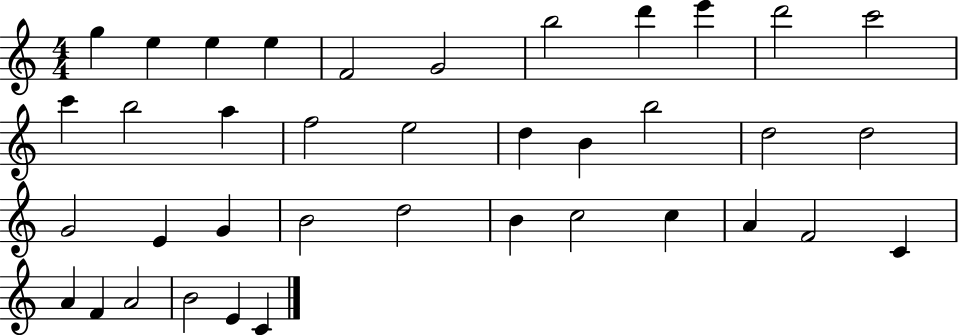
G5/q E5/q E5/q E5/q F4/h G4/h B5/h D6/q E6/q D6/h C6/h C6/q B5/h A5/q F5/h E5/h D5/q B4/q B5/h D5/h D5/h G4/h E4/q G4/q B4/h D5/h B4/q C5/h C5/q A4/q F4/h C4/q A4/q F4/q A4/h B4/h E4/q C4/q